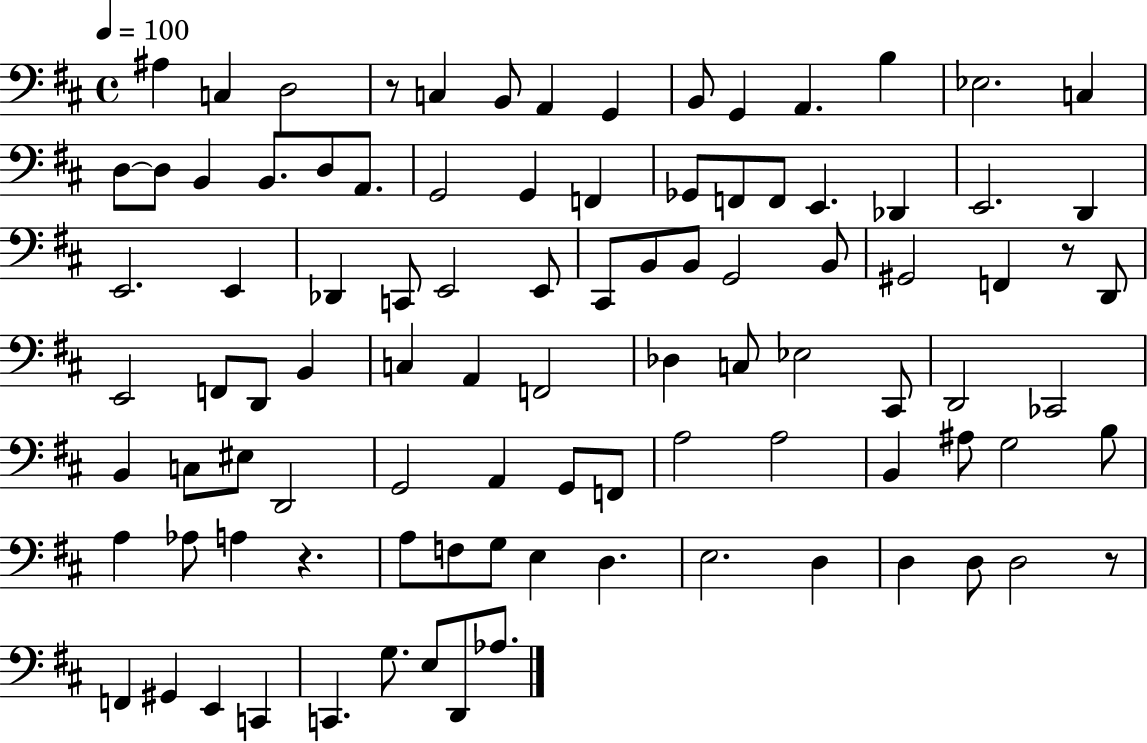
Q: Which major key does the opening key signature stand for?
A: D major